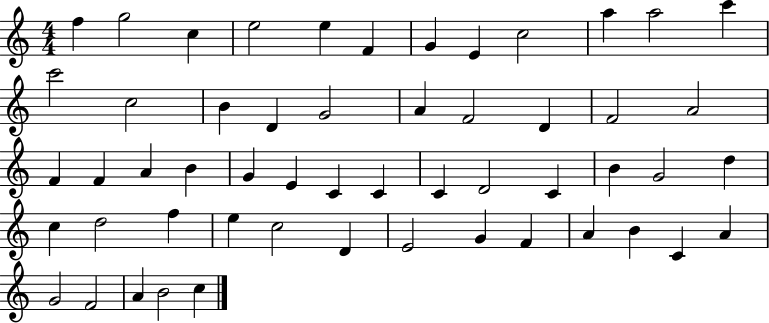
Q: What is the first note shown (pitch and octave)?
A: F5